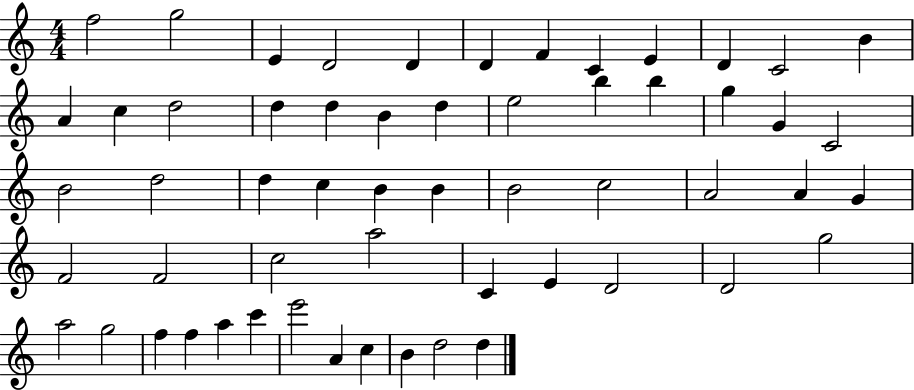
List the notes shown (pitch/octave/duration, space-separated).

F5/h G5/h E4/q D4/h D4/q D4/q F4/q C4/q E4/q D4/q C4/h B4/q A4/q C5/q D5/h D5/q D5/q B4/q D5/q E5/h B5/q B5/q G5/q G4/q C4/h B4/h D5/h D5/q C5/q B4/q B4/q B4/h C5/h A4/h A4/q G4/q F4/h F4/h C5/h A5/h C4/q E4/q D4/h D4/h G5/h A5/h G5/h F5/q F5/q A5/q C6/q E6/h A4/q C5/q B4/q D5/h D5/q